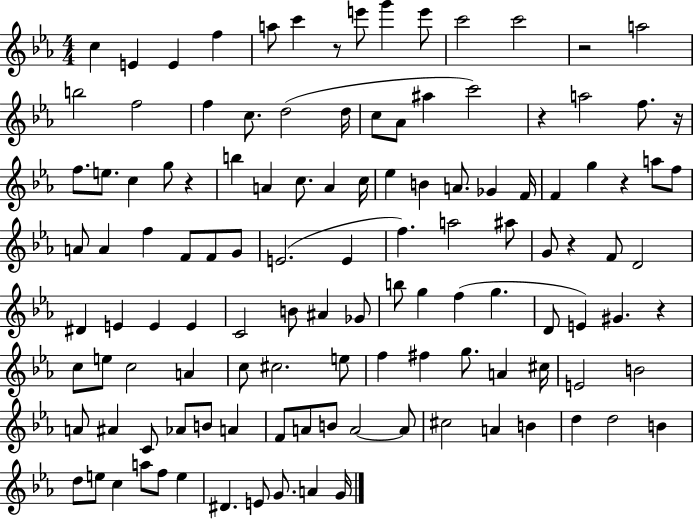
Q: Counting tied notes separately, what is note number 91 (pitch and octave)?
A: A4